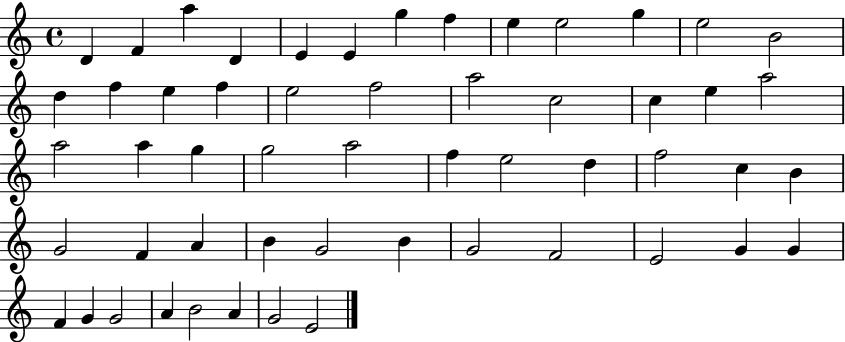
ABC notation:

X:1
T:
M:C
L:1/8
K:C
D2 F2 a2 D2 | E2 E2 g2 f2 | e2 e4 g2 | e4 B4 |
d2 f2 e2 f2 | e4 f4 | a4 c4 | c2 e2 a4 |
a4 a2 g2 | g4 a4 | f2 e4 d2 | f4 c2 B2 |
G4 F2 A2 | B2 G4 B2 | G4 F4 | E4 G2 G2 |
F2 G2 G4 | A2 B4 A2 | G4 E4 |]